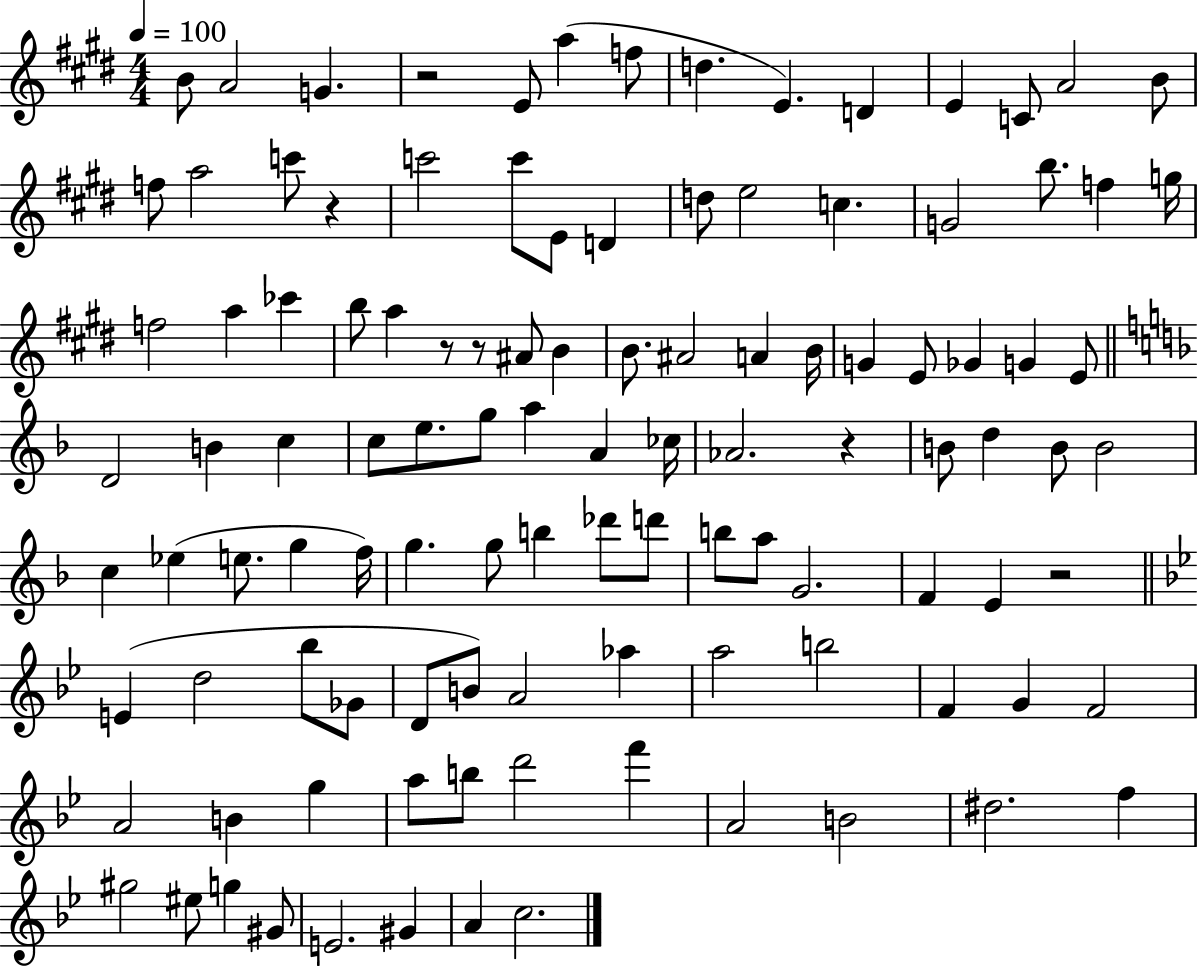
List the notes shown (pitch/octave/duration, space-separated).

B4/e A4/h G4/q. R/h E4/e A5/q F5/e D5/q. E4/q. D4/q E4/q C4/e A4/h B4/e F5/e A5/h C6/e R/q C6/h C6/e E4/e D4/q D5/e E5/h C5/q. G4/h B5/e. F5/q G5/s F5/h A5/q Cb6/q B5/e A5/q R/e R/e A#4/e B4/q B4/e. A#4/h A4/q B4/s G4/q E4/e Gb4/q G4/q E4/e D4/h B4/q C5/q C5/e E5/e. G5/e A5/q A4/q Cb5/s Ab4/h. R/q B4/e D5/q B4/e B4/h C5/q Eb5/q E5/e. G5/q F5/s G5/q. G5/e B5/q Db6/e D6/e B5/e A5/e G4/h. F4/q E4/q R/h E4/q D5/h Bb5/e Gb4/e D4/e B4/e A4/h Ab5/q A5/h B5/h F4/q G4/q F4/h A4/h B4/q G5/q A5/e B5/e D6/h F6/q A4/h B4/h D#5/h. F5/q G#5/h E#5/e G5/q G#4/e E4/h. G#4/q A4/q C5/h.